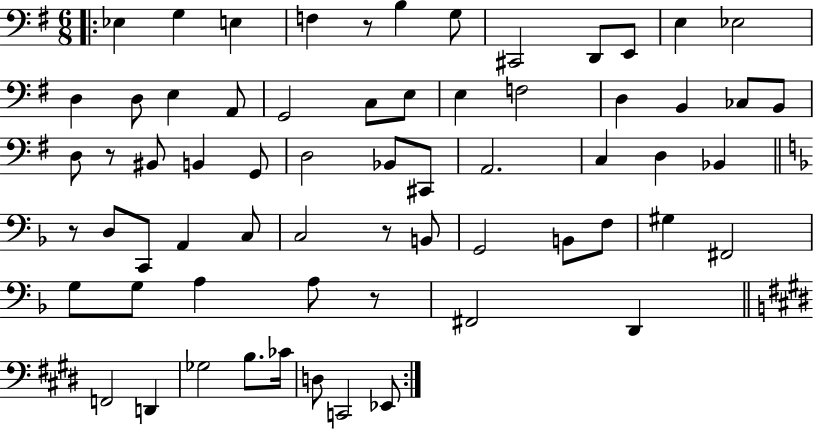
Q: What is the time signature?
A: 6/8